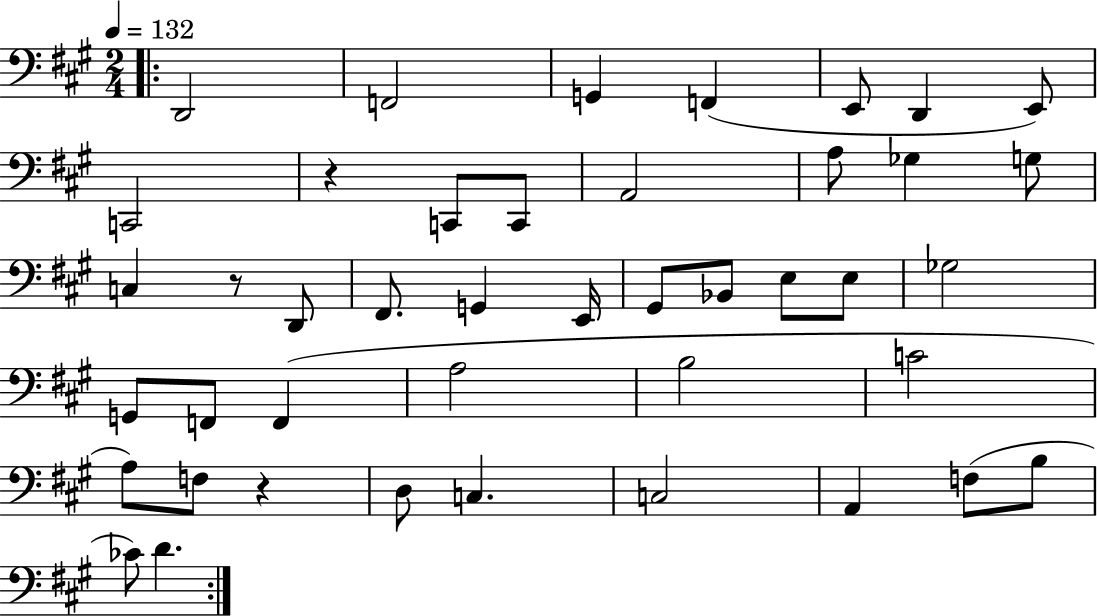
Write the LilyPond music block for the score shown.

{
  \clef bass
  \numericTimeSignature
  \time 2/4
  \key a \major
  \tempo 4 = 132
  \repeat volta 2 { \bar ".|:" d,2 | f,2 | g,4 f,4( | e,8 d,4 e,8) | \break c,2 | r4 c,8 c,8 | a,2 | a8 ges4 g8 | \break c4 r8 d,8 | fis,8. g,4 e,16 | gis,8 bes,8 e8 e8 | ges2 | \break g,8 f,8 f,4( | a2 | b2 | c'2 | \break a8) f8 r4 | d8 c4. | c2 | a,4 f8( b8 | \break ces'8) d'4. | }
}